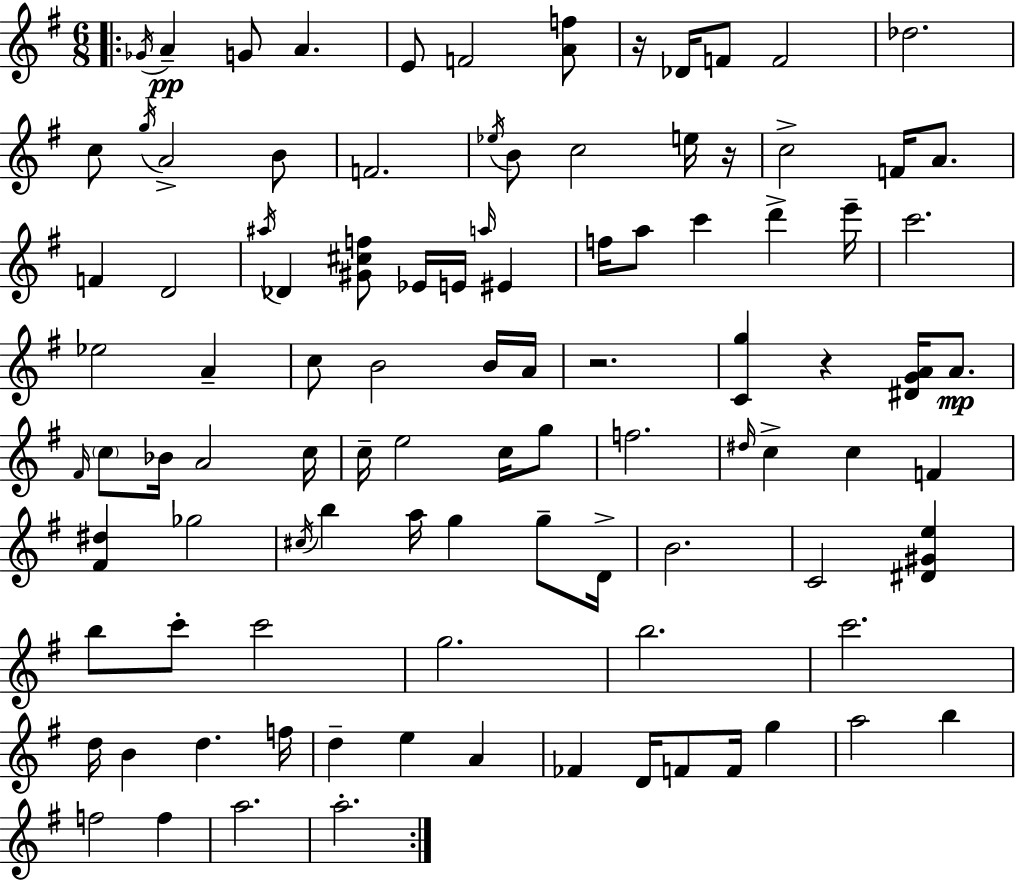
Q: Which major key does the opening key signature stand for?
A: G major